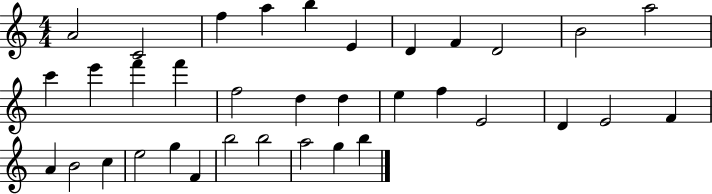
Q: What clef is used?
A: treble